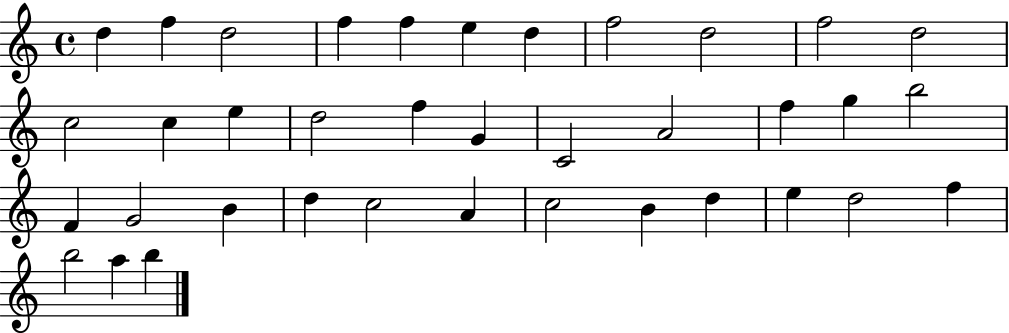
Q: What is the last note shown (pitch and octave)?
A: B5